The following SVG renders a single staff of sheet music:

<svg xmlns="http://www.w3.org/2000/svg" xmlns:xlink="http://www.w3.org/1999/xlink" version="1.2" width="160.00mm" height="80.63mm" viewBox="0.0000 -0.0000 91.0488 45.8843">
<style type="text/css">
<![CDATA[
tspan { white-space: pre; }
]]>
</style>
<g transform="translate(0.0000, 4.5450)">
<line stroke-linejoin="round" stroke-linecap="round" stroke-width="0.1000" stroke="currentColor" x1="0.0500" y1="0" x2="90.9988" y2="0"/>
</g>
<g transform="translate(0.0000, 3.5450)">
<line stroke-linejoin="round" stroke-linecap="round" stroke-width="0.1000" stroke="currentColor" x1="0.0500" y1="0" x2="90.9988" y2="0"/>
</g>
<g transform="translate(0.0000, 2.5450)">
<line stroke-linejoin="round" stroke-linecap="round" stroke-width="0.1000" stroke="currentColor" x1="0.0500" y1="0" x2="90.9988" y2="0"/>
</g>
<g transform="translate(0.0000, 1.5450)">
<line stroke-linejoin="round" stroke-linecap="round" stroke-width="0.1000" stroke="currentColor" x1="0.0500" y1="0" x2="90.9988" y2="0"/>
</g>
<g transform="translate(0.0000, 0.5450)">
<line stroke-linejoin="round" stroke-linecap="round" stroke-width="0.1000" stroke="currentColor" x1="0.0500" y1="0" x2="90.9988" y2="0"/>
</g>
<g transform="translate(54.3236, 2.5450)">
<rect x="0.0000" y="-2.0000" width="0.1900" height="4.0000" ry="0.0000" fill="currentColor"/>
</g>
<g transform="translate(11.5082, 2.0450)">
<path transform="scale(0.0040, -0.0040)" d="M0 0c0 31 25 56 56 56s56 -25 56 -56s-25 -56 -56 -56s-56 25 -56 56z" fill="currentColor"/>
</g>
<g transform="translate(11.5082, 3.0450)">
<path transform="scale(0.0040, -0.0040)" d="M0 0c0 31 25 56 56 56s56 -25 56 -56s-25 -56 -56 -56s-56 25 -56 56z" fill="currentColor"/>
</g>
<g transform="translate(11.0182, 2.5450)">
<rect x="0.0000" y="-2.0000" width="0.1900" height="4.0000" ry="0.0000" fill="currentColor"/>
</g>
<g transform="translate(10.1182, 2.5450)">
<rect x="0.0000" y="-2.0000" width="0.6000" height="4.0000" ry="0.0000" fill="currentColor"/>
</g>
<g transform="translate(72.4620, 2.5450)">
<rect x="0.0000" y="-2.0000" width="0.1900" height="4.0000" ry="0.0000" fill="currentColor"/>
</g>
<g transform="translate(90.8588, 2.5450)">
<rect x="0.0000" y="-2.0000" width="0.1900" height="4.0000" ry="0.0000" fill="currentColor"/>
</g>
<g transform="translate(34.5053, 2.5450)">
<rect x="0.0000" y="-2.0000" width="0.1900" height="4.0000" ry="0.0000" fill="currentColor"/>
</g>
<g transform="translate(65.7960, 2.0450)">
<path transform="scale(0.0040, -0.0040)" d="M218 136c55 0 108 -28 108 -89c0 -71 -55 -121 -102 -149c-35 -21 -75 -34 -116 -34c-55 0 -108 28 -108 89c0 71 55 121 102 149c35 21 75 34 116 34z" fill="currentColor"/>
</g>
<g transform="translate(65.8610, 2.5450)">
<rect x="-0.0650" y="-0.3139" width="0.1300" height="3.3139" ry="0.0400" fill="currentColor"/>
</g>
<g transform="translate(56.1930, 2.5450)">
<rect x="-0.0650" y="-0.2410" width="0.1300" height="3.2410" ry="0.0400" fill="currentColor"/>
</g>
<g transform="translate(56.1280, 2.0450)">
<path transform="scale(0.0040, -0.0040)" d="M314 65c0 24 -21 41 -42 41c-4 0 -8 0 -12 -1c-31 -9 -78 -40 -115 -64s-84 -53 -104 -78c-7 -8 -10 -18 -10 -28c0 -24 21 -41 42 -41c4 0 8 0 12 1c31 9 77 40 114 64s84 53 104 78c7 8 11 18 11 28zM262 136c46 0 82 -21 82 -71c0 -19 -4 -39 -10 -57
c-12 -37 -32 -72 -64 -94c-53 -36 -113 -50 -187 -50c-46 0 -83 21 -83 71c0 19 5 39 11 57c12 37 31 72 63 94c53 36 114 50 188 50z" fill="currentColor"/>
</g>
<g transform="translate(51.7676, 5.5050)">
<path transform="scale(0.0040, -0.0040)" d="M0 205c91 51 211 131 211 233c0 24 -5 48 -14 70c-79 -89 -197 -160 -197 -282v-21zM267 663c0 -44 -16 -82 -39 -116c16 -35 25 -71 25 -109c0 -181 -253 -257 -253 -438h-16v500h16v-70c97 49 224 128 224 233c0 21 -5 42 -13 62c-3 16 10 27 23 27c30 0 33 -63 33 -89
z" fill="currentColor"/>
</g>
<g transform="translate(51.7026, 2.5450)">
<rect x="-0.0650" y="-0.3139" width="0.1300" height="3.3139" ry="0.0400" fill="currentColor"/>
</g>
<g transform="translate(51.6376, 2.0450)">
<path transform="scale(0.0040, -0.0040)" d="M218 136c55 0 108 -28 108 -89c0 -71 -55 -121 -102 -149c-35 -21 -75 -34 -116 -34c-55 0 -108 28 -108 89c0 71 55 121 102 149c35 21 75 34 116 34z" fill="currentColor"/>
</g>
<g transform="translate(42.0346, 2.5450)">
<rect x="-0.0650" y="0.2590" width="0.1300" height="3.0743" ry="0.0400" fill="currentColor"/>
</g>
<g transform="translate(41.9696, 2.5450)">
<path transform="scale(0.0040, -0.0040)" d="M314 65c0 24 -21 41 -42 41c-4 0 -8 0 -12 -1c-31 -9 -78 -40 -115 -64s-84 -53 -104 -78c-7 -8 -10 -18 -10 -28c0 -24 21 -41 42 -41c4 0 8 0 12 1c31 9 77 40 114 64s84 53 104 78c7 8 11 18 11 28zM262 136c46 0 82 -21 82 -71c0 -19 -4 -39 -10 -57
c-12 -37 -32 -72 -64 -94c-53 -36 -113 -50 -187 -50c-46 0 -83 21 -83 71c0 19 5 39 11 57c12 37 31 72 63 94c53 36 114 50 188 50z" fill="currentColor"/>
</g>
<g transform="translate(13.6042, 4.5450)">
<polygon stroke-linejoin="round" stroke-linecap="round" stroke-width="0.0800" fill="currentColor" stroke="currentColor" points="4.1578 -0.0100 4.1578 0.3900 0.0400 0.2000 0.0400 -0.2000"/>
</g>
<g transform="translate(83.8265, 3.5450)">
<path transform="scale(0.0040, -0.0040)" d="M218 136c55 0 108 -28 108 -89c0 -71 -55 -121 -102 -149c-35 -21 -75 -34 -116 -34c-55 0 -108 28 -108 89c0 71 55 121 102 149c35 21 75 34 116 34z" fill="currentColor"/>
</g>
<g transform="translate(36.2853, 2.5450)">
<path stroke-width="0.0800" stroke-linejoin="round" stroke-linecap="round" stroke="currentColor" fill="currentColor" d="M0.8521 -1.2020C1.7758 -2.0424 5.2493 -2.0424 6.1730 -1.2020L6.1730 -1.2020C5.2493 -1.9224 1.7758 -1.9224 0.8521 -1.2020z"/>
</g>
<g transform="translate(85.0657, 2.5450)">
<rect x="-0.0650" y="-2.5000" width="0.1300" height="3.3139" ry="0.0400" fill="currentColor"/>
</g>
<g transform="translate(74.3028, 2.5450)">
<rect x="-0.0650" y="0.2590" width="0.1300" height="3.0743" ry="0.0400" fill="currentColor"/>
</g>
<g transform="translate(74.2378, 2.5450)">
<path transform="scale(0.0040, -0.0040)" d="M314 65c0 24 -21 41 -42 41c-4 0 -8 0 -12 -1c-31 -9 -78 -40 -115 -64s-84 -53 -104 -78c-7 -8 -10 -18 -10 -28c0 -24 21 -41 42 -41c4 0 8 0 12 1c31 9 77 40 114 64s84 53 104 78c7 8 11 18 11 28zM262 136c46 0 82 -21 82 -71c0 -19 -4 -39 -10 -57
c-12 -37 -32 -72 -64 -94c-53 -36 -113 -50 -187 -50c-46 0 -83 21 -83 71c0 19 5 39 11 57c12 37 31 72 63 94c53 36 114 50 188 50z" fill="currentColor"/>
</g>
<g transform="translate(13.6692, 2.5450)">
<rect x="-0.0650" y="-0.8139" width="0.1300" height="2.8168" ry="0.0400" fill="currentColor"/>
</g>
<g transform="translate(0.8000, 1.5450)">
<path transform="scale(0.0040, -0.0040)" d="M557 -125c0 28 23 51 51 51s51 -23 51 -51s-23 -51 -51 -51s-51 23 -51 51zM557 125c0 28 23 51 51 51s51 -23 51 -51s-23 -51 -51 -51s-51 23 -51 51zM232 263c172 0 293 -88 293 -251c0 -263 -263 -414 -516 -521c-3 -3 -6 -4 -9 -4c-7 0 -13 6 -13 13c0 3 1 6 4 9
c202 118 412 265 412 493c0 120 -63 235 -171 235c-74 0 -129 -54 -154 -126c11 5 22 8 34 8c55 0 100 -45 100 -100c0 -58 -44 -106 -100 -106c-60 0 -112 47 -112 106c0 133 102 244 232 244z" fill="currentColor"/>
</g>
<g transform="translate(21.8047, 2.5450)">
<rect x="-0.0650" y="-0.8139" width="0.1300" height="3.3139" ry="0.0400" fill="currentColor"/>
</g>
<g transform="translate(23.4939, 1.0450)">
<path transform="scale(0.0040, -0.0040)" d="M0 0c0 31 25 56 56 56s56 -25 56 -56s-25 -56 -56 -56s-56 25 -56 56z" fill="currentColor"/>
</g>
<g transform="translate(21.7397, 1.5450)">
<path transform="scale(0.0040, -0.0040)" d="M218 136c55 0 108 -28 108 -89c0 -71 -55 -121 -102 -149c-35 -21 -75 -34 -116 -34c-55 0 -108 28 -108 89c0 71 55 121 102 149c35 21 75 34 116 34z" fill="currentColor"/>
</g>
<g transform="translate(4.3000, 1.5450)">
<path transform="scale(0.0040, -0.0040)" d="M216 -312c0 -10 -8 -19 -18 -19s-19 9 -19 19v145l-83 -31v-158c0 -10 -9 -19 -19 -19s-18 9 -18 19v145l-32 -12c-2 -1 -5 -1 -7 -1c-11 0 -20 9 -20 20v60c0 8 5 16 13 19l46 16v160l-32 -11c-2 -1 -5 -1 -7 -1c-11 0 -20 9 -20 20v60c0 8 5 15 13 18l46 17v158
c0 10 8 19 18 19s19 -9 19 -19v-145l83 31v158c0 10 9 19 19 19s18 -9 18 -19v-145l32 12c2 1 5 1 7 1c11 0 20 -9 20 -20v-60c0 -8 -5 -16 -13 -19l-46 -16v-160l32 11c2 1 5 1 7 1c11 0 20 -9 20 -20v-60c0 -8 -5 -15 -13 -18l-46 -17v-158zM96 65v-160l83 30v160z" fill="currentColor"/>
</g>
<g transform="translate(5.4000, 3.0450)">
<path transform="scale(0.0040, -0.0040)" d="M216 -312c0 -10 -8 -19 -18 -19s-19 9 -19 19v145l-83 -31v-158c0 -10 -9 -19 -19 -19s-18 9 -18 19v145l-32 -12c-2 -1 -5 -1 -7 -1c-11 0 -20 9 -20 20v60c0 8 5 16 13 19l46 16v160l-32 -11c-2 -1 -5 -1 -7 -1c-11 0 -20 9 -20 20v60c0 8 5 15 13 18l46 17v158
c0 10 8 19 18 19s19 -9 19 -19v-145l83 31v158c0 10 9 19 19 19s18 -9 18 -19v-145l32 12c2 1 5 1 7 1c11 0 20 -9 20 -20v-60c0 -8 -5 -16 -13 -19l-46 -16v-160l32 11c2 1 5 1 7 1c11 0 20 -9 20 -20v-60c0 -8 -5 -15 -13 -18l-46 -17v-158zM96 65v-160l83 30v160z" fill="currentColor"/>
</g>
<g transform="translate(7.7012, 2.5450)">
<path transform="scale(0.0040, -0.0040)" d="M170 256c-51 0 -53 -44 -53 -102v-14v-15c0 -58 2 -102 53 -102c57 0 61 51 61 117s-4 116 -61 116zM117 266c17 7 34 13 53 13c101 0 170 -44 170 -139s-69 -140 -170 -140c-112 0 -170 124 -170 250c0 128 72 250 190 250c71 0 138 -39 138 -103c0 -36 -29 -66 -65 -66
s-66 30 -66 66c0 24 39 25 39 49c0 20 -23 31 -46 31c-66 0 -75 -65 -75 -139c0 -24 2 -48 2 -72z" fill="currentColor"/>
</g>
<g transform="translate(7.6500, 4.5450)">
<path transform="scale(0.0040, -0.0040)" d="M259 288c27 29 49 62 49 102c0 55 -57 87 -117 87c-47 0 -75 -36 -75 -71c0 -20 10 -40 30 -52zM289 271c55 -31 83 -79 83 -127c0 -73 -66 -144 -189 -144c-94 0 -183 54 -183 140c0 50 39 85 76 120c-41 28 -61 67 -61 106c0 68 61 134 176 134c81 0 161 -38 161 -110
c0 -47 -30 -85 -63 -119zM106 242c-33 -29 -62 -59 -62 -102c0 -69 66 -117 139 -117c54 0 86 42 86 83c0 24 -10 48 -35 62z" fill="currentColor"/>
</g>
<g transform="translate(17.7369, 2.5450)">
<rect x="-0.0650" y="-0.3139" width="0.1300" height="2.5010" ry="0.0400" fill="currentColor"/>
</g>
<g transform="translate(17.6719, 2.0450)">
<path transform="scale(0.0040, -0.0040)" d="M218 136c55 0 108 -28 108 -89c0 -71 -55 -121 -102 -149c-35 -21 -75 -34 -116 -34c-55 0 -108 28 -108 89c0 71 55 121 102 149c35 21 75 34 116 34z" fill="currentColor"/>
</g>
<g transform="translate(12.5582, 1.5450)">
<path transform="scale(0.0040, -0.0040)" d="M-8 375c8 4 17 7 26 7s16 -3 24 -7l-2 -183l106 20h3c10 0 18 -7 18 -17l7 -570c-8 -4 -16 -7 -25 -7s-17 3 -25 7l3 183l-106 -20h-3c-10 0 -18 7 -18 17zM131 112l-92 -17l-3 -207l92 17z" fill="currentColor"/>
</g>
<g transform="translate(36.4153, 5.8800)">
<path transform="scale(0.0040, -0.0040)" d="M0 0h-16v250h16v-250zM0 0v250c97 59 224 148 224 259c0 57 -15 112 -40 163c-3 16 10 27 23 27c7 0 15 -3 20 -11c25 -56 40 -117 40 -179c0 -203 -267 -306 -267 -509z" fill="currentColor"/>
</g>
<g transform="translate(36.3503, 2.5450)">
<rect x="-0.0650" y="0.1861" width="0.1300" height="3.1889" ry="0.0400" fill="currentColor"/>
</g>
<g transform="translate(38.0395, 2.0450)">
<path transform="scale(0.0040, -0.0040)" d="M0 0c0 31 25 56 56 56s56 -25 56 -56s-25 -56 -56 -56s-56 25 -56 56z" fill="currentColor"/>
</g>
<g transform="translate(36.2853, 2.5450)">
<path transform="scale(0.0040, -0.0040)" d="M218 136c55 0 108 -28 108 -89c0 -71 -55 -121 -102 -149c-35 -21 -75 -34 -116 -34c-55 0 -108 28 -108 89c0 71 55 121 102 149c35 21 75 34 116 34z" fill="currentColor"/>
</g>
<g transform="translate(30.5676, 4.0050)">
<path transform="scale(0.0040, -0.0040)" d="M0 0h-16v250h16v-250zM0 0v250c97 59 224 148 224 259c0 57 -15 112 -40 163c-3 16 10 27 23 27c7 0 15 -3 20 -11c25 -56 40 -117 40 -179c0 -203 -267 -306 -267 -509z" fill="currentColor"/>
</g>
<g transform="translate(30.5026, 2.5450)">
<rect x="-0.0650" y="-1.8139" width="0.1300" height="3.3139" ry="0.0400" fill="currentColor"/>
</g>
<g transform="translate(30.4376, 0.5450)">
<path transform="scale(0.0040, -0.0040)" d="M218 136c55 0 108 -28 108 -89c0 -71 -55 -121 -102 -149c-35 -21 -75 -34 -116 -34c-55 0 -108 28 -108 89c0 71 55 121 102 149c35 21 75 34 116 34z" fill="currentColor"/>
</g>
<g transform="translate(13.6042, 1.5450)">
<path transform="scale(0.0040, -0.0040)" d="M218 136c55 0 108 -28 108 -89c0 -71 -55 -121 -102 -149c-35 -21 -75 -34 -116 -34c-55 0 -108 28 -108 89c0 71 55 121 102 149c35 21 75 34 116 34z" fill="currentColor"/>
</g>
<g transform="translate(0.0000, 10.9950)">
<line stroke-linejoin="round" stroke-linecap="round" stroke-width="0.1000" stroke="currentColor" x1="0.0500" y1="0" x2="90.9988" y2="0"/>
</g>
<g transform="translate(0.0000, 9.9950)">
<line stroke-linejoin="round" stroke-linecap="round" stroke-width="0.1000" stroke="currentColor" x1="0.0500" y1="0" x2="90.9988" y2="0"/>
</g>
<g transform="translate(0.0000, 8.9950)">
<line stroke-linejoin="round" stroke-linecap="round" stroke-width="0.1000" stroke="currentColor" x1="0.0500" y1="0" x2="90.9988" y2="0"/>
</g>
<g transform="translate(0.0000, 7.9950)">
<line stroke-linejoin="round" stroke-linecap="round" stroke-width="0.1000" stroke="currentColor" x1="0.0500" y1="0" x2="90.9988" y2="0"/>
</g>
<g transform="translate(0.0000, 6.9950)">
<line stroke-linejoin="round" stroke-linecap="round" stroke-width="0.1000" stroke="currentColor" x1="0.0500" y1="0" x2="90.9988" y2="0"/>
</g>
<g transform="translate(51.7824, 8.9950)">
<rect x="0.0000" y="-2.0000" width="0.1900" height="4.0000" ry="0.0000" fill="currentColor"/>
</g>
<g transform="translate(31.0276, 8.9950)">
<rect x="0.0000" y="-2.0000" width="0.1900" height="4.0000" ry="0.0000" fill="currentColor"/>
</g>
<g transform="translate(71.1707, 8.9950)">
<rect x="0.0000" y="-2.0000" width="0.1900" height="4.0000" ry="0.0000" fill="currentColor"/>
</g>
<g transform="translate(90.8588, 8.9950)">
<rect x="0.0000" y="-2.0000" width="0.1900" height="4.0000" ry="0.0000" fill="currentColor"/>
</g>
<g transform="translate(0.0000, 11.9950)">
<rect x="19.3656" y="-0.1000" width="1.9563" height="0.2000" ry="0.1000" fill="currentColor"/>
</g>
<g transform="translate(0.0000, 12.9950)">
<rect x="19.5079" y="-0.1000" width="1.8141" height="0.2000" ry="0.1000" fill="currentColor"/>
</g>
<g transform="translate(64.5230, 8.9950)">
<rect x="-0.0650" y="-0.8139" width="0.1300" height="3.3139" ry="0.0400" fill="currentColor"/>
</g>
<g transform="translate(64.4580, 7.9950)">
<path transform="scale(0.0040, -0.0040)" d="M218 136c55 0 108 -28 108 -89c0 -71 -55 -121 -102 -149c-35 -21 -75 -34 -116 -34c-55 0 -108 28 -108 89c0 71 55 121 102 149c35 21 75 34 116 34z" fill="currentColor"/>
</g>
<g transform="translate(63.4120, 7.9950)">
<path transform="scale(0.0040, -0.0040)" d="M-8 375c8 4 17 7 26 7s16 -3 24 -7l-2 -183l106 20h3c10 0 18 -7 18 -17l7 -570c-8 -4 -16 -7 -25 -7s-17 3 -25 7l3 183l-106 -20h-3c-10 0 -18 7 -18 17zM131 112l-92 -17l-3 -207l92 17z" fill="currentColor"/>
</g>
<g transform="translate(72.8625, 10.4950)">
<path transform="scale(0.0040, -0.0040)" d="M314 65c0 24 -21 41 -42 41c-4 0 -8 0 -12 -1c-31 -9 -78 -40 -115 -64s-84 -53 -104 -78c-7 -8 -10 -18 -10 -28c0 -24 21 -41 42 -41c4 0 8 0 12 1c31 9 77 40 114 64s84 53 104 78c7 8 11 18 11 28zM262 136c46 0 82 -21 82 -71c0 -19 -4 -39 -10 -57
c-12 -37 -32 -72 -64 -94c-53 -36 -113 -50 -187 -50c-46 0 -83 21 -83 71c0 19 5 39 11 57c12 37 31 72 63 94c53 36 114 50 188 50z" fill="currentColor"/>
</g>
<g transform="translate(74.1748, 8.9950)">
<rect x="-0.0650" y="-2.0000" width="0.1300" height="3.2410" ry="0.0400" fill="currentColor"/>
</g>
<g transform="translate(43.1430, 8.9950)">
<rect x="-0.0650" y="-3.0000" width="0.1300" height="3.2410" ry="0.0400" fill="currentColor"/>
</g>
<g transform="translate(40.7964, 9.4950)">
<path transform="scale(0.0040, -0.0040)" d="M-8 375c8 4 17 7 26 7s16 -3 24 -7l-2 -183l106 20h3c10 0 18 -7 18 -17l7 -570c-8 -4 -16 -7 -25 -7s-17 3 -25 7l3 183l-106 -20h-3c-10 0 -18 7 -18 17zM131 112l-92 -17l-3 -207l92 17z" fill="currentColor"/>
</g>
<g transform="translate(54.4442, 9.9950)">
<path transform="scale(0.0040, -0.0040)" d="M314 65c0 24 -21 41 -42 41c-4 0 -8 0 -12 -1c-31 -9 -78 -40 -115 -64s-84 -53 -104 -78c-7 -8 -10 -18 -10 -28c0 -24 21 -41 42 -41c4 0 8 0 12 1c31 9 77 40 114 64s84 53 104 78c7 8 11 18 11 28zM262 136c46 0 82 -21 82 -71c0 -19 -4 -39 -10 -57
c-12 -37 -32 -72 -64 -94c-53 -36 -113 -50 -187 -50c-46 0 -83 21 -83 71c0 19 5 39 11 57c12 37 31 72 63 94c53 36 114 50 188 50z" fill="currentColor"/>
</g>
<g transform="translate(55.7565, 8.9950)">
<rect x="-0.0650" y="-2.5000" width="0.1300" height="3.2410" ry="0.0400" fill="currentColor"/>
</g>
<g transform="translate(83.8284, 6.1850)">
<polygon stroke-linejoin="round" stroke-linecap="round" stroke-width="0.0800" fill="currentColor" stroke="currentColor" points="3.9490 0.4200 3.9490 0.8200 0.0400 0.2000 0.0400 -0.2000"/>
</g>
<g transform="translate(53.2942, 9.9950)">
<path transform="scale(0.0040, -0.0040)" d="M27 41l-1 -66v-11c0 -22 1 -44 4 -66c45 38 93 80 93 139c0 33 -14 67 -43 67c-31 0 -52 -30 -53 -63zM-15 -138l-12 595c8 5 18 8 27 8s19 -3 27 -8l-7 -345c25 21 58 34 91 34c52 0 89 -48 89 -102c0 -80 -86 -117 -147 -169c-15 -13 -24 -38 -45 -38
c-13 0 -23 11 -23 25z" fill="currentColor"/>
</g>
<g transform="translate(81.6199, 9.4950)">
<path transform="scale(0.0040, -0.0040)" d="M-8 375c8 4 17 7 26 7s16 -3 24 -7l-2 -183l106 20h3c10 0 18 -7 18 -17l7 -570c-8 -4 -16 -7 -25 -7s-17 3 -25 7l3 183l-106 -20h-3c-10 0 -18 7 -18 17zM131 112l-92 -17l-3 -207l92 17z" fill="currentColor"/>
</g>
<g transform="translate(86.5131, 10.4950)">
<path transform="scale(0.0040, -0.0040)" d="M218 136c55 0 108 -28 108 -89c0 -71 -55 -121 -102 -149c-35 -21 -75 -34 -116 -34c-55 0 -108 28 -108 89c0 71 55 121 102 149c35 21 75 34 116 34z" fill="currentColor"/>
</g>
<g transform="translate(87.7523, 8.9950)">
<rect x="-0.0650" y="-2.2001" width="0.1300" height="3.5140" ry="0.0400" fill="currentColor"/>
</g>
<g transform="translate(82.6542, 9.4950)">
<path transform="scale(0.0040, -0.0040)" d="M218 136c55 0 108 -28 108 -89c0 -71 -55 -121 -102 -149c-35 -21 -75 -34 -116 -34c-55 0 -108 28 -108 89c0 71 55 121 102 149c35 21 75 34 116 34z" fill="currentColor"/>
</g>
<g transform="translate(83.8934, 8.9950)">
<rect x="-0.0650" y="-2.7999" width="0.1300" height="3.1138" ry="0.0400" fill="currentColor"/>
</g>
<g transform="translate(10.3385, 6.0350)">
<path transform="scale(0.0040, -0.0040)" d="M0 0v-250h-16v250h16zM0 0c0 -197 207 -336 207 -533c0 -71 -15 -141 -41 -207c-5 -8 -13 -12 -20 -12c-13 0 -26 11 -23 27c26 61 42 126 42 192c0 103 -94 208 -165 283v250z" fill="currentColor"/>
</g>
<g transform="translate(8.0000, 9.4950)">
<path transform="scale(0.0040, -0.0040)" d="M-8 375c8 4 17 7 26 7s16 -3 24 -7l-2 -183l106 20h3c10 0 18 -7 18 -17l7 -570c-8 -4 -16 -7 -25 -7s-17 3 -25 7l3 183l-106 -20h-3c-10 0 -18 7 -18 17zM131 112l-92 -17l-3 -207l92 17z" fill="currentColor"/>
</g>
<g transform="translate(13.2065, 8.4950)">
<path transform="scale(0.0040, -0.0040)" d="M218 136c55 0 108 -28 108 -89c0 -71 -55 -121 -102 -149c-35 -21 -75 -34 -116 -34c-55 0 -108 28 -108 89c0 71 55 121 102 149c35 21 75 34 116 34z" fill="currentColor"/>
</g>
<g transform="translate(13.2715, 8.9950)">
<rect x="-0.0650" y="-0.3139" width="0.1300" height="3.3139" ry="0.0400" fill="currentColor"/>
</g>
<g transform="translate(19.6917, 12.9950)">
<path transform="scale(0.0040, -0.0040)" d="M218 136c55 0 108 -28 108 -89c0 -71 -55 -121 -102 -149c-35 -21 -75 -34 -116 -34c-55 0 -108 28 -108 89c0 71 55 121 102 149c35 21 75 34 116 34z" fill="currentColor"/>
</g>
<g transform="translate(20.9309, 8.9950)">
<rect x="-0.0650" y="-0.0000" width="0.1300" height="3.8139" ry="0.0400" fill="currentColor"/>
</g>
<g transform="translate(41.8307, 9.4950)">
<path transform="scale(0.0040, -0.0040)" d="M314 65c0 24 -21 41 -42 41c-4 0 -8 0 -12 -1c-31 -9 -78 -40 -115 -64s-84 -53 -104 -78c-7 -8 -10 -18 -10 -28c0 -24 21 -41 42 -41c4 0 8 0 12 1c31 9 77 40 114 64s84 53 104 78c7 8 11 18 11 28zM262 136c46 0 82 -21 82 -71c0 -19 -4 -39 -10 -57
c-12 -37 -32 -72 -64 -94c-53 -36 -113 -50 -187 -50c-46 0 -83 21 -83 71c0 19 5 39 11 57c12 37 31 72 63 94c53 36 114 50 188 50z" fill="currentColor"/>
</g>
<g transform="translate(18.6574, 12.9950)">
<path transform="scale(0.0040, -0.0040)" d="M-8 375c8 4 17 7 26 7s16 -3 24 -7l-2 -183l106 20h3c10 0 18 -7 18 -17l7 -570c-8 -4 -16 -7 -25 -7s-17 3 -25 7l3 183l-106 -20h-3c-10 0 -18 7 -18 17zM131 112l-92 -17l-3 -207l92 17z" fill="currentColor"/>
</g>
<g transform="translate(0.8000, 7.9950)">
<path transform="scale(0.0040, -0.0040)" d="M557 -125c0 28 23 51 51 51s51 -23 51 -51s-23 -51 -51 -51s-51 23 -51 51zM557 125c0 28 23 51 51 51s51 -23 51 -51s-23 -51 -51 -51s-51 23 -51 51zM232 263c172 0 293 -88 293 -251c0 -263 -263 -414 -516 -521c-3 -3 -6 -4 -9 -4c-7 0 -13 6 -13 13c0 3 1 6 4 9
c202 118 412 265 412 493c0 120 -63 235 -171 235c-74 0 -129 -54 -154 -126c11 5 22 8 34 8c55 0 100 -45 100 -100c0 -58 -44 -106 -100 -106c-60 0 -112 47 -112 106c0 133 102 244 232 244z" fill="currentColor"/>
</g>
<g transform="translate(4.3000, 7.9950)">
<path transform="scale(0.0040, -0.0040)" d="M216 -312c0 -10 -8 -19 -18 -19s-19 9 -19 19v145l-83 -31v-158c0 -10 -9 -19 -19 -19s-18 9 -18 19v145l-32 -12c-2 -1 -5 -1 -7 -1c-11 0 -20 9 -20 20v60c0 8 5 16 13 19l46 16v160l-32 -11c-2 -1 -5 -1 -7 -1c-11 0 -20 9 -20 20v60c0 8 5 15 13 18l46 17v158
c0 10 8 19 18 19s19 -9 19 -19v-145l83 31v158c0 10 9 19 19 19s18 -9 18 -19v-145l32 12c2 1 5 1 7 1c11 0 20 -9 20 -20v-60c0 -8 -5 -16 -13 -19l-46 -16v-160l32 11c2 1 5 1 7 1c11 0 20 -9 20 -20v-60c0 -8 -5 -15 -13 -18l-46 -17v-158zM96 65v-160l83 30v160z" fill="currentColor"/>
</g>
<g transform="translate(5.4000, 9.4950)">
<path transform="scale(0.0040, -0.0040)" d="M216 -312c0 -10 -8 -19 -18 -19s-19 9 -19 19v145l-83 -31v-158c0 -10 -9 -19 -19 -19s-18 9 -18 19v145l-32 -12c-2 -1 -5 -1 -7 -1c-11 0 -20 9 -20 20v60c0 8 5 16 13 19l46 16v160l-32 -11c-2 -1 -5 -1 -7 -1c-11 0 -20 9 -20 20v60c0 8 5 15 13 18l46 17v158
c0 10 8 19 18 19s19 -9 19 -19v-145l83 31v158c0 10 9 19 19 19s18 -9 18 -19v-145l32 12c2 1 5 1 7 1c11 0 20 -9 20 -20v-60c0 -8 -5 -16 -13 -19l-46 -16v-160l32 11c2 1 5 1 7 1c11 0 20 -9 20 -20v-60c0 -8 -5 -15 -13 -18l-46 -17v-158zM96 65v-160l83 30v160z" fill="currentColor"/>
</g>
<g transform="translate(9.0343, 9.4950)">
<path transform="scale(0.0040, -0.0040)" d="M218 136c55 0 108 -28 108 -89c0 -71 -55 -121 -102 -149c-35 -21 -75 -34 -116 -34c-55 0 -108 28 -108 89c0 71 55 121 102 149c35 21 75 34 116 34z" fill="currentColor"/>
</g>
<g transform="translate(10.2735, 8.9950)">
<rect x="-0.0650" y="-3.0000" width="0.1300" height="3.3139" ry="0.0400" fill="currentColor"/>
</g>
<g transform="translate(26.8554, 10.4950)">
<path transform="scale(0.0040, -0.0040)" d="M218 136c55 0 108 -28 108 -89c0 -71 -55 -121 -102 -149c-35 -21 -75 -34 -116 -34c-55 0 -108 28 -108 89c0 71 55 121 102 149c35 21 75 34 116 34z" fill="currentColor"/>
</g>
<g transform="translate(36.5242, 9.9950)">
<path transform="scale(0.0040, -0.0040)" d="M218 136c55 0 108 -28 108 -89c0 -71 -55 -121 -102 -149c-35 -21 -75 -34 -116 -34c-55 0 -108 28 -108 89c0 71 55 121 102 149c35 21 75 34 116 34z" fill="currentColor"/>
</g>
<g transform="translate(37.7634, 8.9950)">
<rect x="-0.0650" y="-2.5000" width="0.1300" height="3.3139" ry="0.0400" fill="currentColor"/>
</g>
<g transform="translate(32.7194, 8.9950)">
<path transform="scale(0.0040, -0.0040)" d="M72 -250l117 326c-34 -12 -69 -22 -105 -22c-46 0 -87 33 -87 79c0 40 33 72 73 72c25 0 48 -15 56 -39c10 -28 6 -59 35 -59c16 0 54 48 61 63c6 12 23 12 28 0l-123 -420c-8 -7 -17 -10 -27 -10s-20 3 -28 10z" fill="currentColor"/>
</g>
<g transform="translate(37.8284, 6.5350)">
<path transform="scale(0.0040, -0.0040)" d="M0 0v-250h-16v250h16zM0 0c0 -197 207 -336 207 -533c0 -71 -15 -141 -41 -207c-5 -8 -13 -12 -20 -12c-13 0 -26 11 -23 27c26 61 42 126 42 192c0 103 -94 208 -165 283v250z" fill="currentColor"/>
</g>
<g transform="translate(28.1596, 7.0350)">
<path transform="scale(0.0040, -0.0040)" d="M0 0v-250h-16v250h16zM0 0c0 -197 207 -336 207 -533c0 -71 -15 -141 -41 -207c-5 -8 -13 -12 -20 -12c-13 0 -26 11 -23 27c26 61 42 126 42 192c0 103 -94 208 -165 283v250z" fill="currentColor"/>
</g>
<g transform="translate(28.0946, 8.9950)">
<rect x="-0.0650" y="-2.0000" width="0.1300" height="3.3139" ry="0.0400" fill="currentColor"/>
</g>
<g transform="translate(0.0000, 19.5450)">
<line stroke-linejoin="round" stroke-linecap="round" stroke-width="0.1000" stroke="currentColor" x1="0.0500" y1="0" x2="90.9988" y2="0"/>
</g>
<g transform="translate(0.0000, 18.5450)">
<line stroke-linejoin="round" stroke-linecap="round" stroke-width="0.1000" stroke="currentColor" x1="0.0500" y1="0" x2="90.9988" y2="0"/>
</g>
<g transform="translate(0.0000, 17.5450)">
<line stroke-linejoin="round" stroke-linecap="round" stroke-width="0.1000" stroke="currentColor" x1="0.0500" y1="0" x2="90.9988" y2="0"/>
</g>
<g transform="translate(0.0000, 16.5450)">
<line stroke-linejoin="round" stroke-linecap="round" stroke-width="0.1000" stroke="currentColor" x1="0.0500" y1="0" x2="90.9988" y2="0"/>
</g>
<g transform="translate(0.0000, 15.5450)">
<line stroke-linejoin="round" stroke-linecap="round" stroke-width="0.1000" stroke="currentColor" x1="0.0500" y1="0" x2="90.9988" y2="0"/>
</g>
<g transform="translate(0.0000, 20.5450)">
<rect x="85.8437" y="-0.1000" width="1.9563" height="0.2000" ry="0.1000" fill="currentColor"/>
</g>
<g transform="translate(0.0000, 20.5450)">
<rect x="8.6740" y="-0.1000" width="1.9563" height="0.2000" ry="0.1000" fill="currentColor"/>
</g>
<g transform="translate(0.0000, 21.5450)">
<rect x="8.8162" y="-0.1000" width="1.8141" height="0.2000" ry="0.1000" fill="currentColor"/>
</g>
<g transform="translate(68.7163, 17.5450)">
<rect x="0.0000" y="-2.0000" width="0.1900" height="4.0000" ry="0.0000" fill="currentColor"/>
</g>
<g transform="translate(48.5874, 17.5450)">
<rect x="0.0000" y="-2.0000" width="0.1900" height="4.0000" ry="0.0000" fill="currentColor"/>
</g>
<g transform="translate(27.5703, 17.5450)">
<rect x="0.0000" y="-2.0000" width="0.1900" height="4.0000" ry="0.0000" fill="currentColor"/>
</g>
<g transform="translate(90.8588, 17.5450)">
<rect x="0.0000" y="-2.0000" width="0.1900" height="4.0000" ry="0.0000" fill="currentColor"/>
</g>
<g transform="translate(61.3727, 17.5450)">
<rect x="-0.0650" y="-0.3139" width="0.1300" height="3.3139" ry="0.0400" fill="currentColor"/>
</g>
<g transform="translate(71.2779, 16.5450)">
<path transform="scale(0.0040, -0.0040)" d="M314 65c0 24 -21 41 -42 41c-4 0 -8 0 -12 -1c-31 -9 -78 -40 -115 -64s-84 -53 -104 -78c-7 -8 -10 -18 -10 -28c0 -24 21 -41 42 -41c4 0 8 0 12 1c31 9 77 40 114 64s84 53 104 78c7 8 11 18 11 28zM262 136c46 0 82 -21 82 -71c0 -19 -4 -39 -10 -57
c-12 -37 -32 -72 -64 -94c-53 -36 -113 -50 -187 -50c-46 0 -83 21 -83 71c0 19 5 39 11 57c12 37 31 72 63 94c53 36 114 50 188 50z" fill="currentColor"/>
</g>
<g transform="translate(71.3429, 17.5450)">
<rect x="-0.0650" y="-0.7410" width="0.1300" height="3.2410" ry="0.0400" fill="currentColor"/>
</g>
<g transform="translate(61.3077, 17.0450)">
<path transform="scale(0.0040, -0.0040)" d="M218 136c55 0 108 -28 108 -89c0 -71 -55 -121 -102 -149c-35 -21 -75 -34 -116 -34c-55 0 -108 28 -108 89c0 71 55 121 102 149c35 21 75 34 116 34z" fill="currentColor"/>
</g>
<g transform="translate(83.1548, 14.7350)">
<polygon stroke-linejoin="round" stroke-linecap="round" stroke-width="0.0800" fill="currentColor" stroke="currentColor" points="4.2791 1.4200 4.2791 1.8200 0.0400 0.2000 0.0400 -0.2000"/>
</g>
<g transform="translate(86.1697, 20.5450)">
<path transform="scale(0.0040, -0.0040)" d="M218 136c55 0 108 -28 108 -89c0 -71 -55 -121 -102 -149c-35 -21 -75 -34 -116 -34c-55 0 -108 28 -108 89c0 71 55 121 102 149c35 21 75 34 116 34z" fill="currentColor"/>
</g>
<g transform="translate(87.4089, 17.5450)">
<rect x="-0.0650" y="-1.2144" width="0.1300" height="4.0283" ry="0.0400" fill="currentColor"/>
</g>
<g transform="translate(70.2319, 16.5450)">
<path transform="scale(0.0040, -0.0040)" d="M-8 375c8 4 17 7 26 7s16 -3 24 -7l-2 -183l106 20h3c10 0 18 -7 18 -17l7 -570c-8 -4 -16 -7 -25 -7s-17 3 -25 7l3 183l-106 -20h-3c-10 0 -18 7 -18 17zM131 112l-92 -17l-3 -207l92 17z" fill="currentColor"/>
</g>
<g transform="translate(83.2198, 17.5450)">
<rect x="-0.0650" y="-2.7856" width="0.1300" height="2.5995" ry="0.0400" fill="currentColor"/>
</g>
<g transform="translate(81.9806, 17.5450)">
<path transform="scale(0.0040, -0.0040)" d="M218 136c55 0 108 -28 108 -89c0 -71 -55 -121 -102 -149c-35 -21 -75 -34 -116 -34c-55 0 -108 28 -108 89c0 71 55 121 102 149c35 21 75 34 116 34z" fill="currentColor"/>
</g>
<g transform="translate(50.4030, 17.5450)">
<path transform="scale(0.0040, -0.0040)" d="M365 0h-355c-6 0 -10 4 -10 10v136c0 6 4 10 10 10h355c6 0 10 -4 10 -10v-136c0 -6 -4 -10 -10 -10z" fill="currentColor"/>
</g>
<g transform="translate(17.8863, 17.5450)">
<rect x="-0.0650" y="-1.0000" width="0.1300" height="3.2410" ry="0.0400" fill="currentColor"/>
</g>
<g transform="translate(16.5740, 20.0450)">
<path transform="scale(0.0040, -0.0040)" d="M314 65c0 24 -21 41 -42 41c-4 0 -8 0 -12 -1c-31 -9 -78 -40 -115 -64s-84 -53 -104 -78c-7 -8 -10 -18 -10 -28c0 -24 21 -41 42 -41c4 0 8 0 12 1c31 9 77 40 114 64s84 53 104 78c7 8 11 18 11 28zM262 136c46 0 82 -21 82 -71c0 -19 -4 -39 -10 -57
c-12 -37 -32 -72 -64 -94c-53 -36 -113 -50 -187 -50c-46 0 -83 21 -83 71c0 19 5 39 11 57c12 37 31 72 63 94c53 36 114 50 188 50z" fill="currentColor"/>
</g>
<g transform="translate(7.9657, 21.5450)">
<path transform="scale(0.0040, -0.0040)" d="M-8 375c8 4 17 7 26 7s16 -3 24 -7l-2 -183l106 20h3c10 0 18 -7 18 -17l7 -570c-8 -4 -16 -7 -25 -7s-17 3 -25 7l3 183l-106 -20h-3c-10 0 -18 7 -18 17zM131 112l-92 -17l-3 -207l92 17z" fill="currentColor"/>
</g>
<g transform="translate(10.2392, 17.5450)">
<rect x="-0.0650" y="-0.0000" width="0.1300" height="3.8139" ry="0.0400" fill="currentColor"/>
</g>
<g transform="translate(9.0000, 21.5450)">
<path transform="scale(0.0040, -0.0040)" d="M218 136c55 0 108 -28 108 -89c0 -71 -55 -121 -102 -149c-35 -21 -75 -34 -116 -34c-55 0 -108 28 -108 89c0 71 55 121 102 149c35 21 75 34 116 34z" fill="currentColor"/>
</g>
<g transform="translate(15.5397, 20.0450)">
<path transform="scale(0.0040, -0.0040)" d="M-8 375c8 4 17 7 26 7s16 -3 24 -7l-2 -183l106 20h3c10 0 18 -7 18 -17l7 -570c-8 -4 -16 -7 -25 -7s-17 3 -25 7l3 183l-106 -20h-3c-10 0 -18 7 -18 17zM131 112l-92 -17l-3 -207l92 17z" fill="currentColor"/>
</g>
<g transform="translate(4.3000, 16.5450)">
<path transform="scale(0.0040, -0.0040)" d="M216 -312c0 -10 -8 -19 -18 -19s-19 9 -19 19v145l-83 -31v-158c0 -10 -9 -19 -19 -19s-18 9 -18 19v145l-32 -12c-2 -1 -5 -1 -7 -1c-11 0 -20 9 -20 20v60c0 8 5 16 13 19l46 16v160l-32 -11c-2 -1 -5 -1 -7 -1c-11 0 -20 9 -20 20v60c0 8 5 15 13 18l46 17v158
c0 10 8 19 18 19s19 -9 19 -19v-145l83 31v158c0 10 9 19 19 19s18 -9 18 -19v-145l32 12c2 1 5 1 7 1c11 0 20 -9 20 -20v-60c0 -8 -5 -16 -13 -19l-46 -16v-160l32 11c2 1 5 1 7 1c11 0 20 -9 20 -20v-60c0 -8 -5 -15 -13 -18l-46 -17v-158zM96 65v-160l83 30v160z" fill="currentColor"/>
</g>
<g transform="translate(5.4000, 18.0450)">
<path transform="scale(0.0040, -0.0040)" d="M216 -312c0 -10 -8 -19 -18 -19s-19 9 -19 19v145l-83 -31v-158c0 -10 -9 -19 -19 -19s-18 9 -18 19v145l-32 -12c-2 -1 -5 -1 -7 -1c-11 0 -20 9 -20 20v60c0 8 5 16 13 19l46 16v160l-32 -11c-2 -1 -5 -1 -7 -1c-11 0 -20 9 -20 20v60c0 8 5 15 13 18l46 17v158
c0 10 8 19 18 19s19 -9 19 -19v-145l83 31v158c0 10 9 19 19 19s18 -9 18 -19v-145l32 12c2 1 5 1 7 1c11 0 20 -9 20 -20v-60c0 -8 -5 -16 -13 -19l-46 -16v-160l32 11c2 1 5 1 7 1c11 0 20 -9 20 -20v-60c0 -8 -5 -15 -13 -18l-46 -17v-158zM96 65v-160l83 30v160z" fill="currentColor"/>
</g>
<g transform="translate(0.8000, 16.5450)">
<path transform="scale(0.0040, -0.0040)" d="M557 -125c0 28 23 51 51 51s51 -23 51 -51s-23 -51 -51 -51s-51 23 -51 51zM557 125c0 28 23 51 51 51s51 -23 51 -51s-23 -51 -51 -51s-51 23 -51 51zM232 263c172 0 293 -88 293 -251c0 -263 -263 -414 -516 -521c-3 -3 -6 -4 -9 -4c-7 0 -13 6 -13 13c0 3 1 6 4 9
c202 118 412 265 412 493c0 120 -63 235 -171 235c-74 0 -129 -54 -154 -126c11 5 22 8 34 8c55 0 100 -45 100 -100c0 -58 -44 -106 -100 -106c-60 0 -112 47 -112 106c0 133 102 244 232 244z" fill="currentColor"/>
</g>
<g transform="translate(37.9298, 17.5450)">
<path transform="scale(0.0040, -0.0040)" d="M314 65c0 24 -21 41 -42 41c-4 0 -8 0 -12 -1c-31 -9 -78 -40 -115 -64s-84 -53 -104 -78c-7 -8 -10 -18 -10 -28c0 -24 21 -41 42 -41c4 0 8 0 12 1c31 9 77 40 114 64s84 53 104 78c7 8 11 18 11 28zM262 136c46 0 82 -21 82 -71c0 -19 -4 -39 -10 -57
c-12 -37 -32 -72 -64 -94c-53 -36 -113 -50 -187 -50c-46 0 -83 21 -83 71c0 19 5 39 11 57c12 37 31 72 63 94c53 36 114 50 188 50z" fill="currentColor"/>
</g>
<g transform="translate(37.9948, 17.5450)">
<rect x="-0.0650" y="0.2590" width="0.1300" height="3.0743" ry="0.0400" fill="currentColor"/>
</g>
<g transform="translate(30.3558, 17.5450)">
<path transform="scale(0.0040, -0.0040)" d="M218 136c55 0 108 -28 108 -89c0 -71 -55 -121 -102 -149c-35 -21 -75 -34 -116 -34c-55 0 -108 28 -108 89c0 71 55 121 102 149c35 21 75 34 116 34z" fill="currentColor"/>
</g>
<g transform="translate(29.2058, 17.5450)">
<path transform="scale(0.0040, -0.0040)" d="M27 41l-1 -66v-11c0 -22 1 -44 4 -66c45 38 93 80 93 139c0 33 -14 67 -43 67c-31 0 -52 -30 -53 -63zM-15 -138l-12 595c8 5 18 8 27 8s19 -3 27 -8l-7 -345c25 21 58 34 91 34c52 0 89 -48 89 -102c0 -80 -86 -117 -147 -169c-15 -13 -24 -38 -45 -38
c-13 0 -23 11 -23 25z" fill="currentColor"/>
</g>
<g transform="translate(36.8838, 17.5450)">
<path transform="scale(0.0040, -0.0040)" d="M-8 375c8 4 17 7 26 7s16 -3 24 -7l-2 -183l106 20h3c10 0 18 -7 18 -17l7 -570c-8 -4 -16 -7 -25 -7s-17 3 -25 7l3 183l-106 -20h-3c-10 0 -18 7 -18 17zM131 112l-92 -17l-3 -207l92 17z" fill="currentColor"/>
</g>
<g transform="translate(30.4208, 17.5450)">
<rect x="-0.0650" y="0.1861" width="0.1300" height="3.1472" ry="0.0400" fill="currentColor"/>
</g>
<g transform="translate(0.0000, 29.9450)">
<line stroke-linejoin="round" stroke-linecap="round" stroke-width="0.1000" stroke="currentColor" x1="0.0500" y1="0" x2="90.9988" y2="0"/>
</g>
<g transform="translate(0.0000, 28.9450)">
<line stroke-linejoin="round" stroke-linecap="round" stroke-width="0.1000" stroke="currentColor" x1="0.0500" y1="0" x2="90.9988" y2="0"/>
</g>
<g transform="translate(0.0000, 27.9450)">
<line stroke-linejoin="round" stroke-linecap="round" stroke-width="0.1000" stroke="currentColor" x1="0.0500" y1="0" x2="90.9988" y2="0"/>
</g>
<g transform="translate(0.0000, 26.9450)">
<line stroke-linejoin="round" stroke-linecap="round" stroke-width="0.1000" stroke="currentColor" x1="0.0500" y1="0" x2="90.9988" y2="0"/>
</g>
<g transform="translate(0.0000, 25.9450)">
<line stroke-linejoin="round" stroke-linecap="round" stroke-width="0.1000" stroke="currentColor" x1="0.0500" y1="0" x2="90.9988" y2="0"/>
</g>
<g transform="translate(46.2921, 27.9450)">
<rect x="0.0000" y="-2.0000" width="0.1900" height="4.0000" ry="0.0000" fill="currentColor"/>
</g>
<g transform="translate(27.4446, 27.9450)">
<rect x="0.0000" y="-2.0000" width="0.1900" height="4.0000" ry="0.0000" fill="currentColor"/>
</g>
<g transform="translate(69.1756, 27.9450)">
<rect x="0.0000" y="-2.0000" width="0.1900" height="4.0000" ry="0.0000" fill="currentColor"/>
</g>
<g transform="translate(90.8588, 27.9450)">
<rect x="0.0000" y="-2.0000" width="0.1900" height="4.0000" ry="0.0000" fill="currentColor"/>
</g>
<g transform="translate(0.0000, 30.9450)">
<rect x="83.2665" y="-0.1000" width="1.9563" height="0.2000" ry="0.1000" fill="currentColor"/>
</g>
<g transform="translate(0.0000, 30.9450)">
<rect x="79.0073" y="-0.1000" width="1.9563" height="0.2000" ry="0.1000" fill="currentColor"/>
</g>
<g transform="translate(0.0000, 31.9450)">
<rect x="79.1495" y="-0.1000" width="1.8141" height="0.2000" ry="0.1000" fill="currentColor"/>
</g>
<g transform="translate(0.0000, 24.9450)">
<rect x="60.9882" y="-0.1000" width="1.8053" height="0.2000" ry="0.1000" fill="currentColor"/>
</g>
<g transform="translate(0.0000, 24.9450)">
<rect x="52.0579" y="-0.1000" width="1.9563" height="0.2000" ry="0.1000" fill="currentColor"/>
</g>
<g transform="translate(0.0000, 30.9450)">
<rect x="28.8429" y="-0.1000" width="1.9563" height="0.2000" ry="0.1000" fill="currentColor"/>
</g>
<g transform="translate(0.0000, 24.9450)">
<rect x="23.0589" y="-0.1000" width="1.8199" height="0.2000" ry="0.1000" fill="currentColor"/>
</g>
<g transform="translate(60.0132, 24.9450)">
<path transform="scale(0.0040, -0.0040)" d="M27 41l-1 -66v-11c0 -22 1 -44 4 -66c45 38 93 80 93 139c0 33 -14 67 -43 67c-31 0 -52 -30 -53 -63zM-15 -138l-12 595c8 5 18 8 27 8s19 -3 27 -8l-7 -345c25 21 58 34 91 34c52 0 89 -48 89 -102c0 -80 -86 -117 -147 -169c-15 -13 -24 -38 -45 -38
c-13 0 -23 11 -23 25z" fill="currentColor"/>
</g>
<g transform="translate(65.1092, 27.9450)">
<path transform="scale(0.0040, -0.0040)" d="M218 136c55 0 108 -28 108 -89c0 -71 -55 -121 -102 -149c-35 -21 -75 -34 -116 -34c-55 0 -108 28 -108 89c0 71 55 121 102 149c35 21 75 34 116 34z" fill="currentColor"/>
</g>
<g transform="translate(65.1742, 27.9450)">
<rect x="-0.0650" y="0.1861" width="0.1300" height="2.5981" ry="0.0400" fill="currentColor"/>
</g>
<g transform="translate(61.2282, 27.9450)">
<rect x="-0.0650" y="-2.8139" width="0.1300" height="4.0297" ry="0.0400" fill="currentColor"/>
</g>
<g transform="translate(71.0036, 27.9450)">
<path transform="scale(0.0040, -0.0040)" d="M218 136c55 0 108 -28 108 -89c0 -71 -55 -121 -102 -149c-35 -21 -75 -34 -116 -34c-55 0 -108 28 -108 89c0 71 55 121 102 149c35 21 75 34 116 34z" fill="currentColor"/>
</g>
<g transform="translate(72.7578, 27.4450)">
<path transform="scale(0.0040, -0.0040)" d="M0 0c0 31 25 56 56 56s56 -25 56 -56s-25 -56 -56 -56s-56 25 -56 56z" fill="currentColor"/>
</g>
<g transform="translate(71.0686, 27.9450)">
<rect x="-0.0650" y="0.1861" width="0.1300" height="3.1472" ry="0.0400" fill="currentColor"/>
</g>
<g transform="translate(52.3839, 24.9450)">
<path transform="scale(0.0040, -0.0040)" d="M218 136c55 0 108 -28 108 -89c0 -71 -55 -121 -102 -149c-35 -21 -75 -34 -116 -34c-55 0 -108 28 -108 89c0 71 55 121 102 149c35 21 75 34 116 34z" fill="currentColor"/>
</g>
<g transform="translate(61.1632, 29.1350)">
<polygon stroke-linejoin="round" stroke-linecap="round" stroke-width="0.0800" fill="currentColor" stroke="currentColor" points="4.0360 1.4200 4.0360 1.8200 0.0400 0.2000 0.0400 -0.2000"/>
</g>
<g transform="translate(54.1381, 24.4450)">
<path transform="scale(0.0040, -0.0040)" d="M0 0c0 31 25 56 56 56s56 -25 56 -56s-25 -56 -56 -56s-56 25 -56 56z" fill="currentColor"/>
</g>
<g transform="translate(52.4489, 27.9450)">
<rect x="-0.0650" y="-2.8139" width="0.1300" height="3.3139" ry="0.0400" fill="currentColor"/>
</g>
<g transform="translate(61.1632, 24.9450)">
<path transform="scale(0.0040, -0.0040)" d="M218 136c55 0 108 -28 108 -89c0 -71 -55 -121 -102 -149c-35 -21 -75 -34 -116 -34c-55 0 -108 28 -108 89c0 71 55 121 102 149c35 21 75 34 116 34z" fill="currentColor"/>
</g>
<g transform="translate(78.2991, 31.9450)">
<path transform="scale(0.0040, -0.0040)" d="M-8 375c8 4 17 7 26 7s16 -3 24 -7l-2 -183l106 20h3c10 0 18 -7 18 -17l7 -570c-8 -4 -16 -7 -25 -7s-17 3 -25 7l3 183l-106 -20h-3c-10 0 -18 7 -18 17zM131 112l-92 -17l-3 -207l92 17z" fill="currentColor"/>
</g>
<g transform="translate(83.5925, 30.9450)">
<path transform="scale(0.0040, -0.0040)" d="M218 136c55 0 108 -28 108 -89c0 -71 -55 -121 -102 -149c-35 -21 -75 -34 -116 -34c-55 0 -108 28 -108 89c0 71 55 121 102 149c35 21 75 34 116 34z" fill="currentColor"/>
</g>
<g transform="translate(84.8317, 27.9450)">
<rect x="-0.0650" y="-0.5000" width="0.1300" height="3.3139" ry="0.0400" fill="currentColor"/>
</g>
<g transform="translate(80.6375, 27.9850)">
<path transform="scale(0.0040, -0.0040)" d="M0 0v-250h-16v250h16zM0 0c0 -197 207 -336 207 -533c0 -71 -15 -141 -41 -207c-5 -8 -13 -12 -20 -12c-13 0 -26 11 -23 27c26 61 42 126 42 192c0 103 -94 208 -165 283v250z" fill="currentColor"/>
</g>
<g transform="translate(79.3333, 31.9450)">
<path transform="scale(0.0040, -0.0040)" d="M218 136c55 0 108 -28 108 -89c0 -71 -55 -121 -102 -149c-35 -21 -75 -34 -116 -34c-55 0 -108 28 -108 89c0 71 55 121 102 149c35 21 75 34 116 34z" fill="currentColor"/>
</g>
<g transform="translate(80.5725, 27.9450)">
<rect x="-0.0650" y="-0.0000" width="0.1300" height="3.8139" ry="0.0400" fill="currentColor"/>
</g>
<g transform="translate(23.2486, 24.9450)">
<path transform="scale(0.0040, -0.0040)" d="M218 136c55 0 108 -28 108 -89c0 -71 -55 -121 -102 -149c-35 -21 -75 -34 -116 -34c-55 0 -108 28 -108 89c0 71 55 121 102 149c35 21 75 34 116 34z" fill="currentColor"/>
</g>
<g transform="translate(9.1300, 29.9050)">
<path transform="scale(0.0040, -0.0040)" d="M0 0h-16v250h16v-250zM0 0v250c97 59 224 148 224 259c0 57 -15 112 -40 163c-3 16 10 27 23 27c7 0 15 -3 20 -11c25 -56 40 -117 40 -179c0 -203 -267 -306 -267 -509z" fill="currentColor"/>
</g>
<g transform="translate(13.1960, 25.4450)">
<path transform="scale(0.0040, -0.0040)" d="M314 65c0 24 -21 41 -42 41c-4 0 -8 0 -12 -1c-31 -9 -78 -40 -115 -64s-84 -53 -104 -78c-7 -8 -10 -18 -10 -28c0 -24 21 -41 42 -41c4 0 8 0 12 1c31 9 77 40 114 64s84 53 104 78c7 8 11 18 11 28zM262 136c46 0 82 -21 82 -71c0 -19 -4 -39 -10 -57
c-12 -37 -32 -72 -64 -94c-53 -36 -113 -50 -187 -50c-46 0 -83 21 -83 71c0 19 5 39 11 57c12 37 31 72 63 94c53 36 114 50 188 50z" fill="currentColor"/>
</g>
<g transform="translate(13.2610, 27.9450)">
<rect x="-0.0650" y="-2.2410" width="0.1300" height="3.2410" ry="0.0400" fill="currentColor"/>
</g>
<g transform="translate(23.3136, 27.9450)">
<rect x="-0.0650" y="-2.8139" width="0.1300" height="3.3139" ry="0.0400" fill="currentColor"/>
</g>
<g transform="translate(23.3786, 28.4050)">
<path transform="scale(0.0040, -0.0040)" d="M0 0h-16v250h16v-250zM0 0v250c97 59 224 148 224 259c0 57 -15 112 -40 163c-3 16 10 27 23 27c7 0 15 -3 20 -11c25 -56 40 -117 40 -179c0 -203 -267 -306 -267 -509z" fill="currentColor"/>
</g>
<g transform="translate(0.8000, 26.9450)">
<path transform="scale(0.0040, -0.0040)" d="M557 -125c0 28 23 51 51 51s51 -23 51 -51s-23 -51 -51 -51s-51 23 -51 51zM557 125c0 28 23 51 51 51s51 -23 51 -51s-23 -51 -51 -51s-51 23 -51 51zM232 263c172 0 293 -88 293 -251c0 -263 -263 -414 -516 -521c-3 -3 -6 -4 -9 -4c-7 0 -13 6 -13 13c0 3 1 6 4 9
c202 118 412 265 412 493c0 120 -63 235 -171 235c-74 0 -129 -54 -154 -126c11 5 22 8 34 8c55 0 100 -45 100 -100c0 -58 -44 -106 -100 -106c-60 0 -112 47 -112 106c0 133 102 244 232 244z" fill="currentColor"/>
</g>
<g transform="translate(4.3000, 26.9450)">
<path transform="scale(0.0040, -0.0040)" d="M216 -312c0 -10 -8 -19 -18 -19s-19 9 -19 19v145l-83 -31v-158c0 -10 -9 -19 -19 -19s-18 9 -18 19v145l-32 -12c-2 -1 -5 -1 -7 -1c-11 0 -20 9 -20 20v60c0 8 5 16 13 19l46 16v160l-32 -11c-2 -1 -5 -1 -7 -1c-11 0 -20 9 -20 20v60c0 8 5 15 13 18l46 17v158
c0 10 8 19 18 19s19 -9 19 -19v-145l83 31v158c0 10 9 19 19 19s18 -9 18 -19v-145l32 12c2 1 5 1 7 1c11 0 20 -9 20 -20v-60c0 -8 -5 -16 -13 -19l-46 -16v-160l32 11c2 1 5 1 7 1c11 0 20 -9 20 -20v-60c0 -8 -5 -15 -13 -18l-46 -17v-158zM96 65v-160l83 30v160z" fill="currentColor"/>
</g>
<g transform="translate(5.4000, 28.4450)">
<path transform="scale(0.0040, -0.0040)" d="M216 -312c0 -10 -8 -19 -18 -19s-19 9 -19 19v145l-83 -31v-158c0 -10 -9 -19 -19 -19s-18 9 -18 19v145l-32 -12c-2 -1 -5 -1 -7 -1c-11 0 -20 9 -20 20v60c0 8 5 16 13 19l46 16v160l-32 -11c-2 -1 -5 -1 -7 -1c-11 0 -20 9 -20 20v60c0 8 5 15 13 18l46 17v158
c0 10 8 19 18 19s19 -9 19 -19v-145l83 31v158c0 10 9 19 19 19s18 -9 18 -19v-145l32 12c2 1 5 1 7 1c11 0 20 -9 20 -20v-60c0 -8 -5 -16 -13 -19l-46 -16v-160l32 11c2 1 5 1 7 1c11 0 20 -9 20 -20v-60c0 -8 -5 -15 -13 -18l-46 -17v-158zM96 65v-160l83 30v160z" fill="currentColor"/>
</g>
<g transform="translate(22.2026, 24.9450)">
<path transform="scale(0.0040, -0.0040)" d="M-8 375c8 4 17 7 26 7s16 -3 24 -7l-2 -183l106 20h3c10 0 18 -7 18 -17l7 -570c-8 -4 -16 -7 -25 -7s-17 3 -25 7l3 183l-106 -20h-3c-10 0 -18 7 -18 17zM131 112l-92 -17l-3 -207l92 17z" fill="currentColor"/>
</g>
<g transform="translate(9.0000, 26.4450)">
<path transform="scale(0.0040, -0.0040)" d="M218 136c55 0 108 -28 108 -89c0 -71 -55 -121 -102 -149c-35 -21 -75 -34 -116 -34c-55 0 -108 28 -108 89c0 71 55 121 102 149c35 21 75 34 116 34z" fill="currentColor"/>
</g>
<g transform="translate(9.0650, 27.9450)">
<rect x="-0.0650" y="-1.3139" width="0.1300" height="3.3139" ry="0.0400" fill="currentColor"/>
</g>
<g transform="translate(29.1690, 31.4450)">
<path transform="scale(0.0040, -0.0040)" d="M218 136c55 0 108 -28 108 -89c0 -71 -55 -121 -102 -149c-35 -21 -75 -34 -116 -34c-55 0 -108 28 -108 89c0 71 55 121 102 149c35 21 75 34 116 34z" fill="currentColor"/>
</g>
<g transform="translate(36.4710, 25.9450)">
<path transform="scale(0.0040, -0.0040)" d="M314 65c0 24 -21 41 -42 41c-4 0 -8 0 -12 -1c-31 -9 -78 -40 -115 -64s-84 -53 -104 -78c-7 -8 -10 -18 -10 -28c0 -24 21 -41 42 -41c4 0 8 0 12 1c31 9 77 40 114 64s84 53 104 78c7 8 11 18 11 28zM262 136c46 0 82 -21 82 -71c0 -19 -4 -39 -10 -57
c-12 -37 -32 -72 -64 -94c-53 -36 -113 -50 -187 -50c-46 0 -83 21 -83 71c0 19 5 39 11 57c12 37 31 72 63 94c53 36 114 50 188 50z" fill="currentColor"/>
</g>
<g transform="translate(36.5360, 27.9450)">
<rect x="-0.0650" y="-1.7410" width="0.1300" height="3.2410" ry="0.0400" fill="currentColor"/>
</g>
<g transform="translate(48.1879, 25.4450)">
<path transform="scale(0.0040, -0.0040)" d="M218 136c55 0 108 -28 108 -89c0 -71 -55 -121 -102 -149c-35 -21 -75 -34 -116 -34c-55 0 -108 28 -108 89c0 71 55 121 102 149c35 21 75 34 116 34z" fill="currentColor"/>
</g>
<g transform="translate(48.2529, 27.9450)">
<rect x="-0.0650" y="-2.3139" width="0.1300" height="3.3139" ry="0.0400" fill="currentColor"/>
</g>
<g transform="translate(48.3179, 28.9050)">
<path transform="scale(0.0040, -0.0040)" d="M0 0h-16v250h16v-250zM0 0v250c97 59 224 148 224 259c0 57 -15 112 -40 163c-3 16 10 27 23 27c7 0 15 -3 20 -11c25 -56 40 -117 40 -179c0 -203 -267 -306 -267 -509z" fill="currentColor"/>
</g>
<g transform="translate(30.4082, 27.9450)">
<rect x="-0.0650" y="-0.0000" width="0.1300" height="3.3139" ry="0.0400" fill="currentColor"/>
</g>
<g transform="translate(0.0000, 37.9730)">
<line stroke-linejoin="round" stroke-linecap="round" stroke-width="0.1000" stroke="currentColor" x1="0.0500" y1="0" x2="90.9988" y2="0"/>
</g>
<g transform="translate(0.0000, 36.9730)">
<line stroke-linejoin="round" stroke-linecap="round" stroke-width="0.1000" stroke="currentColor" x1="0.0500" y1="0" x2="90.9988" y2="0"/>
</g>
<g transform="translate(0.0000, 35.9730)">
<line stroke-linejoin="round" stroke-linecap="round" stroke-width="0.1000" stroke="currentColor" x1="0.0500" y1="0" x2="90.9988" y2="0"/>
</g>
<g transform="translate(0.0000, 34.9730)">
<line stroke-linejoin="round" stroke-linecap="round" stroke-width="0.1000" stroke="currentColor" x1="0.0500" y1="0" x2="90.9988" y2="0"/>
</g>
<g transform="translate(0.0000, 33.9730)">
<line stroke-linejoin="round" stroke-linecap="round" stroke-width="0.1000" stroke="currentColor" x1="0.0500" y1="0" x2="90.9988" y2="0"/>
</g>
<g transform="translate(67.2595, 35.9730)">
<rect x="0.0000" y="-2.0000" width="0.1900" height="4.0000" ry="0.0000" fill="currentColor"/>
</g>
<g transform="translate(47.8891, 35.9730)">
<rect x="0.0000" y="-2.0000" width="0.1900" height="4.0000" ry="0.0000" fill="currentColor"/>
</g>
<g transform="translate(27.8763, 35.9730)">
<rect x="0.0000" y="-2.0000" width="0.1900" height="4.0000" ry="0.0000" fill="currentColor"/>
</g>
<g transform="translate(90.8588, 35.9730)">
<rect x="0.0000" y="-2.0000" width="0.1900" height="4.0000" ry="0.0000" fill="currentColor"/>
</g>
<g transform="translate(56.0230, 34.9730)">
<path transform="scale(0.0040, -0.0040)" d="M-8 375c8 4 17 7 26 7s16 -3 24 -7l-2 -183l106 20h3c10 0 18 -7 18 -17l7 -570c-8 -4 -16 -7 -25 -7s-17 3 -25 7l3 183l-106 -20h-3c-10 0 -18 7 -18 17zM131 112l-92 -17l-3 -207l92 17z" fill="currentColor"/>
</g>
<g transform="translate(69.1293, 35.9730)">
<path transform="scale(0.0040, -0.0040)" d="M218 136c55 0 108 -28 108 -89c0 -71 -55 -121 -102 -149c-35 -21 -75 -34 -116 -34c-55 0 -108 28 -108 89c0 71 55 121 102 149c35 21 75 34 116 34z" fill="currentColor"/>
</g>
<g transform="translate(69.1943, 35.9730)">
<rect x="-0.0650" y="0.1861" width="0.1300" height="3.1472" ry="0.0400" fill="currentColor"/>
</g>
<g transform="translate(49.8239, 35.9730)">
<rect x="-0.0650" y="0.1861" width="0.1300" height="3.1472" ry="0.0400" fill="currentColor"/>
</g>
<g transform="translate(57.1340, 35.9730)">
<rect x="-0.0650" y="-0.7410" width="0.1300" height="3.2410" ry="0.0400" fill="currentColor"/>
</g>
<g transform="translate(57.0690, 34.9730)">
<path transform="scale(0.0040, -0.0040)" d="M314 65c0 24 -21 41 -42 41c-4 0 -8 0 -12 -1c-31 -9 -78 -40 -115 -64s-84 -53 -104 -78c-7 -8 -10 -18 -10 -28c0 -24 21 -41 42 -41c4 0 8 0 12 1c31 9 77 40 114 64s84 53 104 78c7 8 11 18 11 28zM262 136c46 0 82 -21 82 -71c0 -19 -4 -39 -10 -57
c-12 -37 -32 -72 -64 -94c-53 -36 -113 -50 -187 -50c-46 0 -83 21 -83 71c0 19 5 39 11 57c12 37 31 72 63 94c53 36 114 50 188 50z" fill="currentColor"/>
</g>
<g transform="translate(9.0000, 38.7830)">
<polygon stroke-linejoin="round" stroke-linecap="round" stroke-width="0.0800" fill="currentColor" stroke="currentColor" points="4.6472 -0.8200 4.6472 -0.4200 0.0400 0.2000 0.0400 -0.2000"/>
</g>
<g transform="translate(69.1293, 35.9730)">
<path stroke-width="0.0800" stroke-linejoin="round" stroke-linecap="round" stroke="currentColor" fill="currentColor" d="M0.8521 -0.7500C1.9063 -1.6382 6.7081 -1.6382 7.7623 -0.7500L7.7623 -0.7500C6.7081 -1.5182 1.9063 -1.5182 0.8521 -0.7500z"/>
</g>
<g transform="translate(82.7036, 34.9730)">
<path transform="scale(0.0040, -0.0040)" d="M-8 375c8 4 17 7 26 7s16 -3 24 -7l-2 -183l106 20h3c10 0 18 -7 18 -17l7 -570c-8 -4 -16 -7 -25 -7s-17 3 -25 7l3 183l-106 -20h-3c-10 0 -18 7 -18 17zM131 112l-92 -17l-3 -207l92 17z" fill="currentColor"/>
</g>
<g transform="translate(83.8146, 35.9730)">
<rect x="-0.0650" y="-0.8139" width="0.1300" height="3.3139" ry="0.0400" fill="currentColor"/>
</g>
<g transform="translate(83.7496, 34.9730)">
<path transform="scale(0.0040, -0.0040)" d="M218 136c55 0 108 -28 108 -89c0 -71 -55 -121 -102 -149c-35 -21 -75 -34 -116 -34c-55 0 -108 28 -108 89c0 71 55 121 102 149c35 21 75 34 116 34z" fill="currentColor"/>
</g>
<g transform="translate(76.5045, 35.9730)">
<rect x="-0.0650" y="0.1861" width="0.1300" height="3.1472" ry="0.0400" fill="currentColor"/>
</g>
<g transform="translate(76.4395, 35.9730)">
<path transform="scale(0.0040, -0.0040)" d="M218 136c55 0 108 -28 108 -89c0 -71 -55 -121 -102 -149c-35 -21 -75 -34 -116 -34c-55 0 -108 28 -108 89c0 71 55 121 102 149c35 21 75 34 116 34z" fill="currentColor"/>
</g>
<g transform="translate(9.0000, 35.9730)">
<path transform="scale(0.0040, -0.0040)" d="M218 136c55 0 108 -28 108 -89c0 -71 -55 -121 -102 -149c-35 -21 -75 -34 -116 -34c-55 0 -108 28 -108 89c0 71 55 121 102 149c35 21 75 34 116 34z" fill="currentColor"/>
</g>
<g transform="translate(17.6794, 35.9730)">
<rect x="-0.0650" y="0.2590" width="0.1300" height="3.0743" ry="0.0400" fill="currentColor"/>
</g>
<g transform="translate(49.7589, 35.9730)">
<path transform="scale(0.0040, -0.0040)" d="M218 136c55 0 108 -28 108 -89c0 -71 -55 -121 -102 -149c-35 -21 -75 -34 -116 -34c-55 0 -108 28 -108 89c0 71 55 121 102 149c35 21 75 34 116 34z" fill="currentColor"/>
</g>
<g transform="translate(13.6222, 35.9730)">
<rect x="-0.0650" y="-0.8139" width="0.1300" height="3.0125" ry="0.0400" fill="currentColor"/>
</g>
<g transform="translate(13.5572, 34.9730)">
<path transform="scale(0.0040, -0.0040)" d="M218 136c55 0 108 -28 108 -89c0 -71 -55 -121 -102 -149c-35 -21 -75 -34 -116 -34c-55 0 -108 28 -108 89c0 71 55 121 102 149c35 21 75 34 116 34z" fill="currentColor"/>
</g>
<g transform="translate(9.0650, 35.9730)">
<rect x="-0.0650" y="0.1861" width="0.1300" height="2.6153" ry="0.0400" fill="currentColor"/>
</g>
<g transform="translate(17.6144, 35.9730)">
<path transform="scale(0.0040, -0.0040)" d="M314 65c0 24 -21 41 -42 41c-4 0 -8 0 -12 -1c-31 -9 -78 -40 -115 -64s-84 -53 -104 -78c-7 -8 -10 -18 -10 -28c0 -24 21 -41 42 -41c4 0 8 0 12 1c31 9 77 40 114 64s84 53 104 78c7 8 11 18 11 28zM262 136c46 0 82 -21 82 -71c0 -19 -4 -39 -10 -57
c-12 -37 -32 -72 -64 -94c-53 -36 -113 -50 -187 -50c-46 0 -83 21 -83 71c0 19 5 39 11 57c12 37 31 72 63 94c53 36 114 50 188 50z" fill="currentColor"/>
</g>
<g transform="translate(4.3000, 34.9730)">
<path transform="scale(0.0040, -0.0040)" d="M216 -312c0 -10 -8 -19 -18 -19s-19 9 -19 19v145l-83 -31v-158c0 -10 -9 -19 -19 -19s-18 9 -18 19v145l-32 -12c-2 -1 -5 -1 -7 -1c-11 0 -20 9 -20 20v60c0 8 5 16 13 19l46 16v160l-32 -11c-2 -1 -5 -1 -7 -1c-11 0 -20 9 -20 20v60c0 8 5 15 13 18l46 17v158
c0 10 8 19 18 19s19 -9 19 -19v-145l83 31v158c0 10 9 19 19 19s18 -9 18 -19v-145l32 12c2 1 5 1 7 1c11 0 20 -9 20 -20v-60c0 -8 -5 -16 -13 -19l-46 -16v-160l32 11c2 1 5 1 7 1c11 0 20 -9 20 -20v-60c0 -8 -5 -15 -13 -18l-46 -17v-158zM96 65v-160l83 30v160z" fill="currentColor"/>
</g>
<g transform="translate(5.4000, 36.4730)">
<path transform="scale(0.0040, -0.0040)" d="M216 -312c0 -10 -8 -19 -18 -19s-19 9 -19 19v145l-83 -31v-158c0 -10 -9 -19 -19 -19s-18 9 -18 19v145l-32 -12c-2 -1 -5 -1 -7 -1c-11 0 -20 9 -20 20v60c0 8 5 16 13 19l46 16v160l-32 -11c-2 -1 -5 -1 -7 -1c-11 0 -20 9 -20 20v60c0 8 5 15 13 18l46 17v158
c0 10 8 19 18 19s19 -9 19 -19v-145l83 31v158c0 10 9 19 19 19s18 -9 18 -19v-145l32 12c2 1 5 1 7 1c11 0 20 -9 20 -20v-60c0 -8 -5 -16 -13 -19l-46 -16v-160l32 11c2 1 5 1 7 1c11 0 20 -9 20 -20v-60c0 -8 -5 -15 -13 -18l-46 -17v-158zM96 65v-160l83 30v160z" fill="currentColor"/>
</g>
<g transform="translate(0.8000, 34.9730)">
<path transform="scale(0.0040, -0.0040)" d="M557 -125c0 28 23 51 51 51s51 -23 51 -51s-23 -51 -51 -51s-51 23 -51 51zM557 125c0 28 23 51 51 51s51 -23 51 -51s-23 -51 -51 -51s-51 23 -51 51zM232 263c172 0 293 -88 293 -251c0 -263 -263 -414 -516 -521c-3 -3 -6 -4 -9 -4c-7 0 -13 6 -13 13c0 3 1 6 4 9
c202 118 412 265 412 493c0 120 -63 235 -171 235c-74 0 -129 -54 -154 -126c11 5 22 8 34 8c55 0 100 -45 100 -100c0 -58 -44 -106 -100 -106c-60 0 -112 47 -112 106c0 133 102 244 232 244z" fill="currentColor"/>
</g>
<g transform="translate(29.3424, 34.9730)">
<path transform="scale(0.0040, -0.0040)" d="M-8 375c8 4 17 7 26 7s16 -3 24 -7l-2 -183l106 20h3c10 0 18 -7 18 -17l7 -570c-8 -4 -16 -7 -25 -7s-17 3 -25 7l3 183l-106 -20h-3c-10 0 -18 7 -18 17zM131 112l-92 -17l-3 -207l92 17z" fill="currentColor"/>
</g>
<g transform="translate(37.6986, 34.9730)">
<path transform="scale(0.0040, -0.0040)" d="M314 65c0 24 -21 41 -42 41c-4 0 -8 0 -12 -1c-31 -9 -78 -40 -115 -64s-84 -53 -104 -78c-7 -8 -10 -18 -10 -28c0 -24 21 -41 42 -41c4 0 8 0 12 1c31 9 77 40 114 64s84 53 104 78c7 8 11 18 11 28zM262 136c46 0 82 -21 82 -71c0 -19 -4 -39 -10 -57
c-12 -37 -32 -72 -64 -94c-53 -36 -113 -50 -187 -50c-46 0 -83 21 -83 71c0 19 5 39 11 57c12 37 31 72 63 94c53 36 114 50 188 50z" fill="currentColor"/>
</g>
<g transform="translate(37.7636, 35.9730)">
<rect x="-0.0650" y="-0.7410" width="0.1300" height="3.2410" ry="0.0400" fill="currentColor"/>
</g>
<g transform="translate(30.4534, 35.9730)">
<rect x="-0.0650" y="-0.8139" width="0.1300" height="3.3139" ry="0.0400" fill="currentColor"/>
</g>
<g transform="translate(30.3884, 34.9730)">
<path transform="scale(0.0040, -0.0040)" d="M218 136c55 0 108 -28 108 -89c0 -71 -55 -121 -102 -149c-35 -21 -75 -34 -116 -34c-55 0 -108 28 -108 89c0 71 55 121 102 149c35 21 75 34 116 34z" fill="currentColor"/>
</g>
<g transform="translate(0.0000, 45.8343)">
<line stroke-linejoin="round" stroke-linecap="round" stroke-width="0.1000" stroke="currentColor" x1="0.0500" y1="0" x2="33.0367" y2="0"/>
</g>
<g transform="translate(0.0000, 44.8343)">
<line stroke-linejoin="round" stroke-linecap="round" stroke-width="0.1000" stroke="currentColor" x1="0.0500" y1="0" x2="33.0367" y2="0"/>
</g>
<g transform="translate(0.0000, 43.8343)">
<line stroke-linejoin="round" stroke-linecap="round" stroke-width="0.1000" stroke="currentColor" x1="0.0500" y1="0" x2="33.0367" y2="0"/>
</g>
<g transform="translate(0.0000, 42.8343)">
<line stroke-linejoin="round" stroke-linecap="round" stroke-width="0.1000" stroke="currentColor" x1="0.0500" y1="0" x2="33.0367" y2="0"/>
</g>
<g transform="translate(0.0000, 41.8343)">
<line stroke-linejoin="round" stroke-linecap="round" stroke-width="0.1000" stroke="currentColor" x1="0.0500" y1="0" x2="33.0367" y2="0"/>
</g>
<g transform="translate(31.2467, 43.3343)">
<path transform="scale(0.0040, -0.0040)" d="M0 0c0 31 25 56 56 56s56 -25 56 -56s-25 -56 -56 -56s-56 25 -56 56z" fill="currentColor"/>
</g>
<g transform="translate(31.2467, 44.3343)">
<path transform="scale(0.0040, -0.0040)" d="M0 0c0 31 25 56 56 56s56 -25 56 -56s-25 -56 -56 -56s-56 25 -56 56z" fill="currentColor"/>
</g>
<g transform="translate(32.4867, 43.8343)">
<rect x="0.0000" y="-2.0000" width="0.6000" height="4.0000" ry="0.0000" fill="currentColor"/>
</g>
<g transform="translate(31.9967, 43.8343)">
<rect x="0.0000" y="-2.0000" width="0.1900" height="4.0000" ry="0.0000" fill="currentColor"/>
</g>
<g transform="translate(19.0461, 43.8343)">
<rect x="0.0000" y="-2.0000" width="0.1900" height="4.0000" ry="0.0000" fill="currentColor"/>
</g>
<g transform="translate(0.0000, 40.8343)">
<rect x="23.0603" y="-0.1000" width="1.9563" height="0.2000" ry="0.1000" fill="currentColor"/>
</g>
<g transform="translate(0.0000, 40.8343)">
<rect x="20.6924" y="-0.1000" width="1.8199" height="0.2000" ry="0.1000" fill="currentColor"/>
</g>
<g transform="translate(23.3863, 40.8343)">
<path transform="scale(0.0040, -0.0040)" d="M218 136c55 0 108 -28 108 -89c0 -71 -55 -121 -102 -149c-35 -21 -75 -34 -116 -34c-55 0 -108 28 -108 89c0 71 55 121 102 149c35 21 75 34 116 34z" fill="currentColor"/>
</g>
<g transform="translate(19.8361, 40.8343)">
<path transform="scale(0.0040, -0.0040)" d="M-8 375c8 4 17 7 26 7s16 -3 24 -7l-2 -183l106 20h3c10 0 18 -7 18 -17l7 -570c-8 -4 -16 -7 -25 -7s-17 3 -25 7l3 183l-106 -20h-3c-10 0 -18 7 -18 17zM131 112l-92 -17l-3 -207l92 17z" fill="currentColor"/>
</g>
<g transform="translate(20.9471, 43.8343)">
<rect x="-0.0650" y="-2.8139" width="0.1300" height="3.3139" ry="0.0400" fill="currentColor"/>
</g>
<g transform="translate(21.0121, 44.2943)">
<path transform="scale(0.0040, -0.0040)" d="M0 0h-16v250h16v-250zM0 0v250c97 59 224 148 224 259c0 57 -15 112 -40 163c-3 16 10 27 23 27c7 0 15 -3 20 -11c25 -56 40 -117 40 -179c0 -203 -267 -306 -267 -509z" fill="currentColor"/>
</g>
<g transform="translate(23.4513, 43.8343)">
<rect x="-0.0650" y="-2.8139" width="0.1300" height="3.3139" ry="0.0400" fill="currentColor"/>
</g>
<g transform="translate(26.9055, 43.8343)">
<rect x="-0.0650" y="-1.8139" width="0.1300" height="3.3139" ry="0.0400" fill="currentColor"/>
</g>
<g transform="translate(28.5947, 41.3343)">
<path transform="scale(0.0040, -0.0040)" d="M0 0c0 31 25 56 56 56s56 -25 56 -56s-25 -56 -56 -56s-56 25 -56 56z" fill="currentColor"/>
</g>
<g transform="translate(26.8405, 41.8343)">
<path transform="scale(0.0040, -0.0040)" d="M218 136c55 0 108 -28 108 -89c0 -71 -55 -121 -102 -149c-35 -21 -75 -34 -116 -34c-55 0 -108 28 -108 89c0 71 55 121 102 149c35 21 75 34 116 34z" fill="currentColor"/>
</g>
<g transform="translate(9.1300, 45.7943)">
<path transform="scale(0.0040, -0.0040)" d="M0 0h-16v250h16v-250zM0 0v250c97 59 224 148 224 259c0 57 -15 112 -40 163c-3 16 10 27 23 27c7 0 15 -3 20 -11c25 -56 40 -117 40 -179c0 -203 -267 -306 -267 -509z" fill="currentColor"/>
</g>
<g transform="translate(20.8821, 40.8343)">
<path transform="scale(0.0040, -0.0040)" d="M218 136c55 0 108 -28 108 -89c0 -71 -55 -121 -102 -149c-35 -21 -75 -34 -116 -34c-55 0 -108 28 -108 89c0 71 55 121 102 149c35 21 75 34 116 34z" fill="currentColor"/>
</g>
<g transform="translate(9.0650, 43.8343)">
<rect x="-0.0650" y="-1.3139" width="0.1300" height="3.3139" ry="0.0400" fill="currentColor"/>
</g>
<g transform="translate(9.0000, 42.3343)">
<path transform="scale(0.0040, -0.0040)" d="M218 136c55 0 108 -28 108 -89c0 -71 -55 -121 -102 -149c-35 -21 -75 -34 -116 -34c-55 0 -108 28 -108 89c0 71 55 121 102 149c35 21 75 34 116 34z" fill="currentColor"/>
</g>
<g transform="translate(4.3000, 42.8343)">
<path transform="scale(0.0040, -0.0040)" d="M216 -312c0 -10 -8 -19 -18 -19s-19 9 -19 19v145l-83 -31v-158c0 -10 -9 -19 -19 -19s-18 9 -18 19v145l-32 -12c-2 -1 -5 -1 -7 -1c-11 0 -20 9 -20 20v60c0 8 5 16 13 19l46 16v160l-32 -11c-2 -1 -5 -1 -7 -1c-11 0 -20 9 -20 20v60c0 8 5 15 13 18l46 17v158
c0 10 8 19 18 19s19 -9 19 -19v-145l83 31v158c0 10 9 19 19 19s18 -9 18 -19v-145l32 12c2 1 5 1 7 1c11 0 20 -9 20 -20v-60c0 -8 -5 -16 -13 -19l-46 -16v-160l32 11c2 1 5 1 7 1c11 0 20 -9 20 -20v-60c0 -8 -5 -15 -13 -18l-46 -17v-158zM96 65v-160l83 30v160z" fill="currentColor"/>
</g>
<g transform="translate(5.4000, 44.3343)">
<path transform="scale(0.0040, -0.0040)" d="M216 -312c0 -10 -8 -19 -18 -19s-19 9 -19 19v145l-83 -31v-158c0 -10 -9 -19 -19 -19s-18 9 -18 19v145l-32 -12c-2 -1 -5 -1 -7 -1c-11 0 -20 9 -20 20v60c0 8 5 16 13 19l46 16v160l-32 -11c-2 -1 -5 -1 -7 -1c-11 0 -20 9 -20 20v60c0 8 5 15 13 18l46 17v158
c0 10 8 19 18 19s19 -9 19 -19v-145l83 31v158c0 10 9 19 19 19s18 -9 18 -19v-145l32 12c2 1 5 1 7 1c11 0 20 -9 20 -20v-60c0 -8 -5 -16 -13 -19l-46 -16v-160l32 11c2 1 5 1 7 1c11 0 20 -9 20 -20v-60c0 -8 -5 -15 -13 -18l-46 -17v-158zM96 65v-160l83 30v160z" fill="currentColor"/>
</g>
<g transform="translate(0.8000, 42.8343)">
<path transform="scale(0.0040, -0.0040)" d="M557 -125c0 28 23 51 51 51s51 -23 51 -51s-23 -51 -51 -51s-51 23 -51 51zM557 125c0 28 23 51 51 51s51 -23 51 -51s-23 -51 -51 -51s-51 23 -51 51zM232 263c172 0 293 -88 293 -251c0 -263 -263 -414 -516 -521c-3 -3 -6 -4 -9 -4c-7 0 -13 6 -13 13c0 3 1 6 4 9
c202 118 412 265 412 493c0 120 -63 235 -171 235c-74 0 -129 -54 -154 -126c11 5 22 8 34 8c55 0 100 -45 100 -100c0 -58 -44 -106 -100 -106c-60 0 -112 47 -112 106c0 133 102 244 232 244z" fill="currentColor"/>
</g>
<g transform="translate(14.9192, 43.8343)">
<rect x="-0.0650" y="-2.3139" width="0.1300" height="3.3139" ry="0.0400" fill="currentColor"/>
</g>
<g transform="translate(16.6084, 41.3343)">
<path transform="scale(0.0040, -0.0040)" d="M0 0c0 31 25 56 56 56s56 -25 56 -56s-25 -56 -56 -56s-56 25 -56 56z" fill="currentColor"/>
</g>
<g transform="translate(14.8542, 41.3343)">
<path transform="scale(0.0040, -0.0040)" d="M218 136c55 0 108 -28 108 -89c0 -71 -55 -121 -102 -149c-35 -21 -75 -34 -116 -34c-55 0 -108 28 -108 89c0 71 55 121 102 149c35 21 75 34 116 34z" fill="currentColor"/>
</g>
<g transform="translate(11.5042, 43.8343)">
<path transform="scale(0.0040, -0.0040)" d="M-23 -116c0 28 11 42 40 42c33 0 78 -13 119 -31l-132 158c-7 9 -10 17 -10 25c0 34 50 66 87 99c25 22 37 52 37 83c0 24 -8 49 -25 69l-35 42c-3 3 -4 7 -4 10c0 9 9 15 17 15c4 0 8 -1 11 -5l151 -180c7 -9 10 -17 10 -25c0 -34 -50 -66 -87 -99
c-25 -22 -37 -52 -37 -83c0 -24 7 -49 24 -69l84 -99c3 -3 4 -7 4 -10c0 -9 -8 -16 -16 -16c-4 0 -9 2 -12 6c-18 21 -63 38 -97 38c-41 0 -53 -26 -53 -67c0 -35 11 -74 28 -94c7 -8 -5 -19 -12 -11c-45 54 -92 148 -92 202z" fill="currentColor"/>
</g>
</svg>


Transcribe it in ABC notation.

X:1
T:
M:6/8
L:1/8
K:D clef=bass
|: =F, E, =F,3 A, | D,3/2- D,4 E,/2 | E,4 E,2 | D,4 B,,2 |
=C, E,2 =C,,2 A,, | z B,, =C,4 | _B,,4 =F,2 | A,,4 =C, A,, |
=C,,2 =F,,4 | _D,2 =D,4 | z4 E,2 | =F,4 D, E,, |
G, B,4 =C | D,,2 A,4 | B, C3 _C D, | D,3 =C,, E,,2 |
D, F, D,4 | =F,2 =F,4 | D,2 =F,4 | D,2- D,2 =F,2 |
G, z2 B,3 | =C =C2 A,3 :|